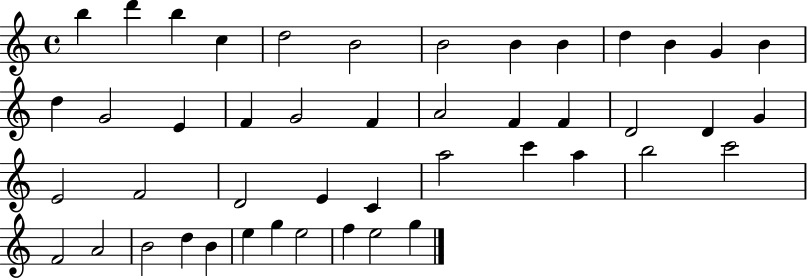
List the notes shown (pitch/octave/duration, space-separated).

B5/q D6/q B5/q C5/q D5/h B4/h B4/h B4/q B4/q D5/q B4/q G4/q B4/q D5/q G4/h E4/q F4/q G4/h F4/q A4/h F4/q F4/q D4/h D4/q G4/q E4/h F4/h D4/h E4/q C4/q A5/h C6/q A5/q B5/h C6/h F4/h A4/h B4/h D5/q B4/q E5/q G5/q E5/h F5/q E5/h G5/q